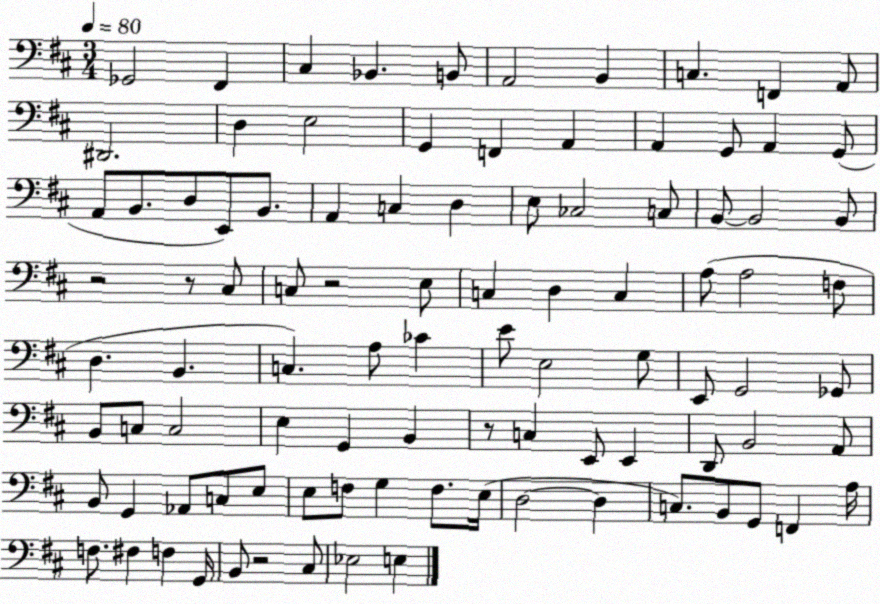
X:1
T:
M:3/4
L:1/8
Q:1/4=80
K:D clef=bass
_G,,4 F,,2 | C,2 _B,,3 =B,, | A,,4 B,,2 | =C,3 =F,,2 A,, |
^D,,6 | D,2 E,4 | G,,2 =F,,2 A,,2 | A,,2 G,, A,,2 (G,, |
A,, B,,3/2 D, E,,) B,,3/2 | A,,2 =C,2 D,2 | E, _C,4 =C, | B,,- B,,4 B,, |
z4 z C, | =C, z4 E, | =C,2 D,2 =C,2 | (A, A,4 =F, |
D,3 B,,3 | =C,3) A, _C2 | E E,4 G, | E,, G,,4 _G,, |
B,, =C, =C,4 | E,2 G,,2 B,,2 | z =C,2 E,, E,,2 | D,, B,,4 A,, |
B,, G,,2 _A,, =C, E, | E, =F, G,2 =F,3/2 (E,/2 | D,4- D,2 | =C,3/2) B,, G,, =F,,2 A,/2 |
=F,3/2 ^F,2 =F,2 G,,/2 | B,, z4 C, | _E,4 =E,2 |]